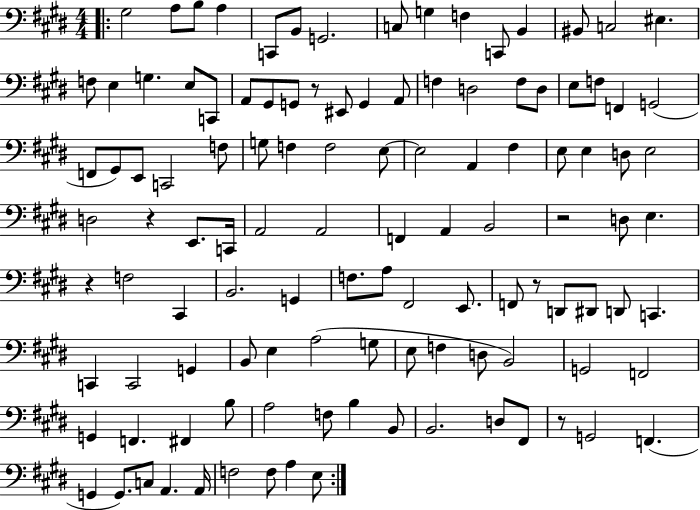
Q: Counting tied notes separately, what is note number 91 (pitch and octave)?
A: A3